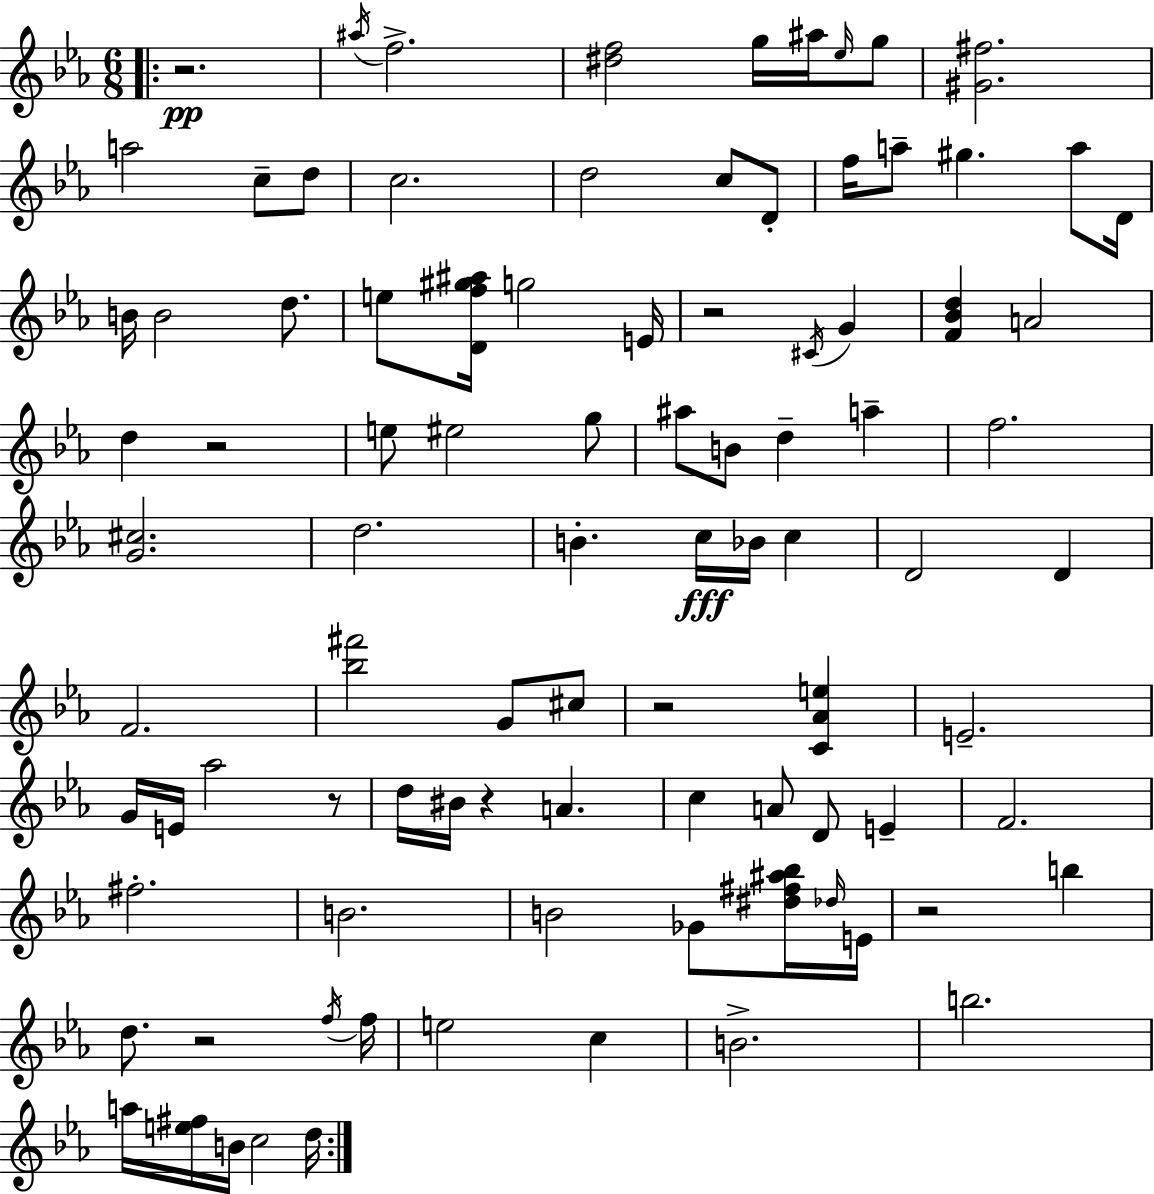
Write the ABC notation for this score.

X:1
T:
M:6/8
L:1/8
K:Cm
|: !pp!z6 | {/^a/2} !accent!f6 | [^df]4 g/2 ^a/2 {e/2} g | [^G^f]6 |
=a4 !tenuto!c d | c6 | d4 c .D | f/2 !tenuto!=a ^g3 =a D/2 |
=B/2 =B4 d3/2 | =e [Df^g^a]/2 =g4 =E/2 | z4 {/^C/2} G2 | [FBd]2 =A4 |
d2 z4 | =e ^e4 g | ^a =B !tenuto!d2 !tenuto!=a2 | f6 |
[G^c]6 | d6 | .=B3 !fff!c/2 _B/2 c2 | D4 D2 |
F6 | [b^f']4 G ^c | z4 [CA=e]2 | !tenuto!=E6 |
G/2 =E/2 a4 z | d/2 ^B/2 z2 =A3 | c2 =A D !tenuto!=E2 | F6 |
.^f6 | =B6 | =B4 _G [^d^f^a_b]/2 {_d/2} =E/2 | z4 =b2 |
d3/2 z4 {/f/2} f/2 | =e4 c2 | !accent!=B6 | =b6 |
=a/2 [=e^f]/2 =B/2 c4 d/2 :|